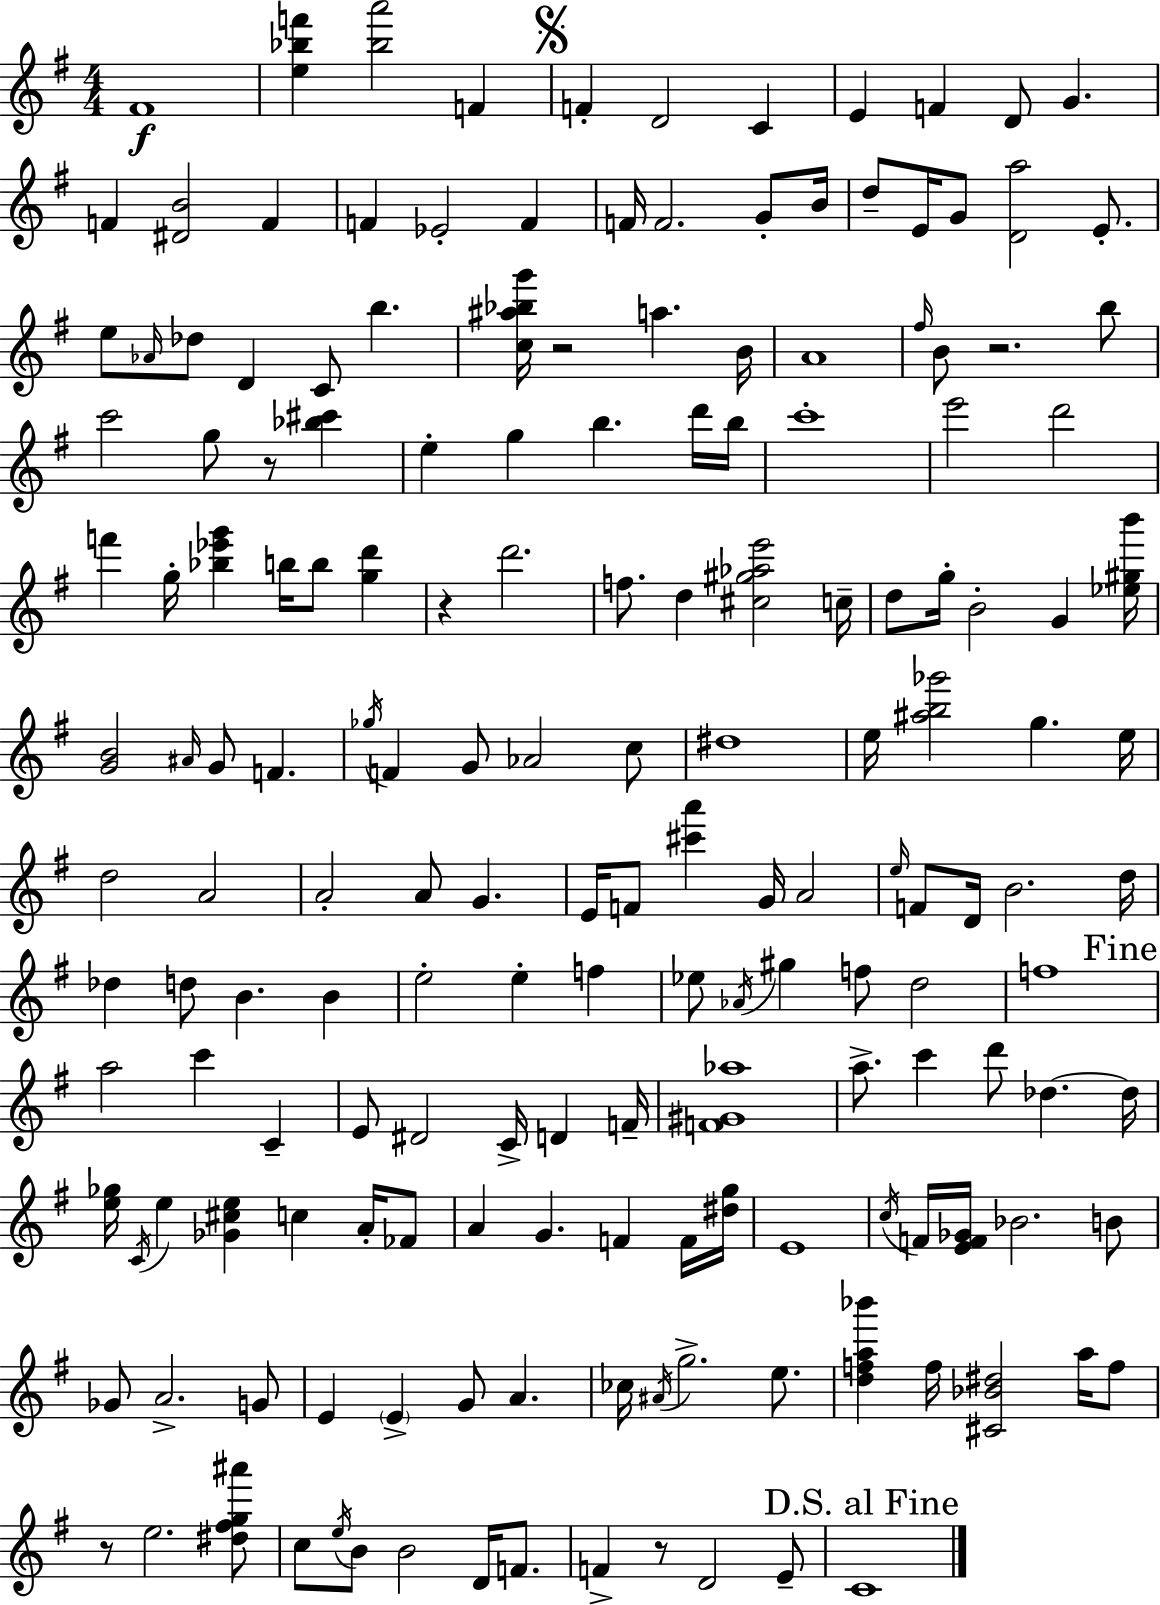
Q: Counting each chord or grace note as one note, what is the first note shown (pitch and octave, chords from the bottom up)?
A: F#4